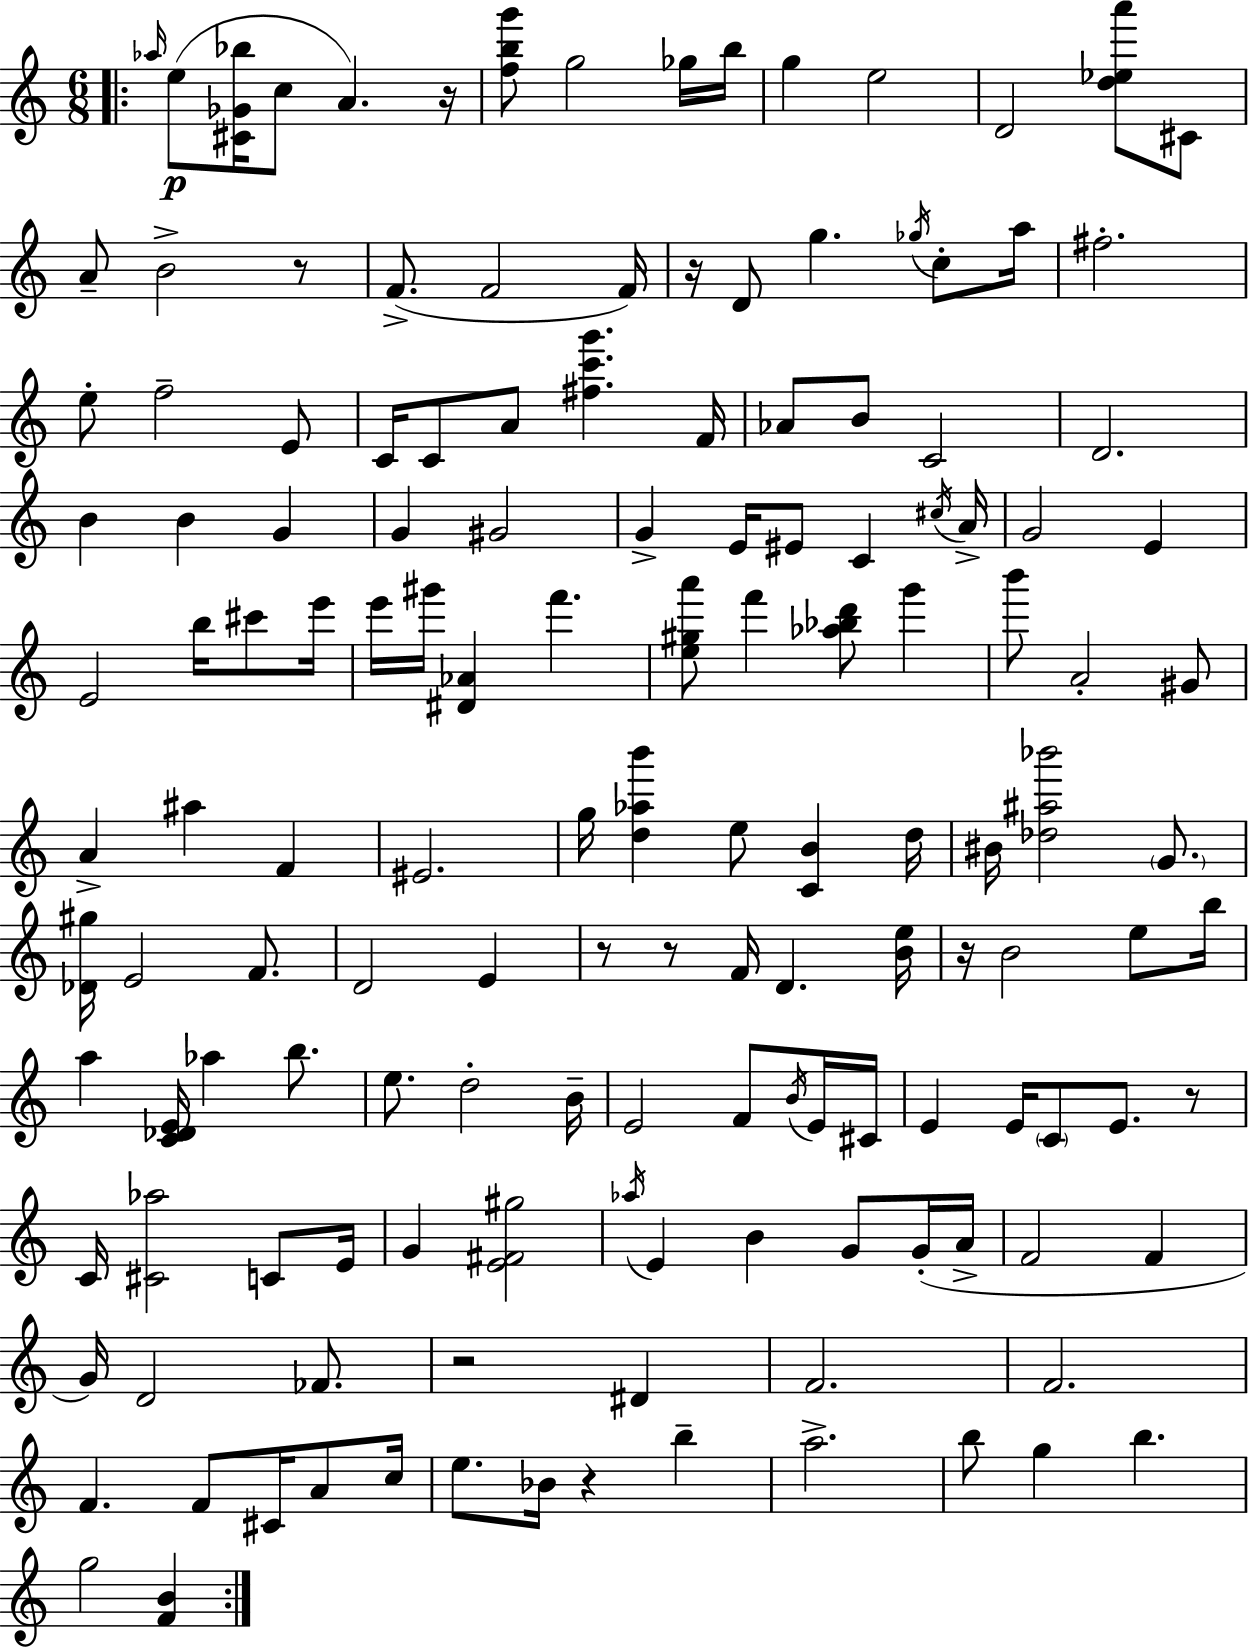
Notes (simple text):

{Ab5/s} E5/e [C#4,Gb4,Bb5]/s C5/e A4/q. R/s [F5,B5,G6]/e G5/h Gb5/s B5/s G5/q E5/h D4/h [D5,Eb5,A6]/e C#4/e A4/e B4/h R/e F4/e. F4/h F4/s R/s D4/e G5/q. {Gb5/s} C5/e A5/s F#5/h. E5/e F5/h E4/e C4/s C4/e A4/e [F#5,C6,G6]/q. F4/s Ab4/e B4/e C4/h D4/h. B4/q B4/q G4/q G4/q G#4/h G4/q E4/s E#4/e C4/q {C#5/s} A4/s G4/h E4/q E4/h B5/s C#6/e E6/s E6/s G#6/s [D#4,Ab4]/q F6/q. [E5,G#5,A6]/e F6/q [Ab5,Bb5,D6]/e G6/q B6/e A4/h G#4/e A4/q A#5/q F4/q E#4/h. G5/s [D5,Ab5,B6]/q E5/e [C4,B4]/q D5/s B#4/s [Db5,A#5,Bb6]/h G4/e. [Db4,G#5]/s E4/h F4/e. D4/h E4/q R/e R/e F4/s D4/q. [B4,E5]/s R/s B4/h E5/e B5/s A5/q [C4,Db4,E4]/s Ab5/q B5/e. E5/e. D5/h B4/s E4/h F4/e {B4/s} E4/s C#4/s E4/q E4/s C4/e E4/e. R/e C4/s [C#4,Ab5]/h C4/e E4/s G4/q [E4,F#4,G#5]/h {Ab5/s} E4/q B4/q G4/e G4/s A4/s F4/h F4/q G4/s D4/h Fb4/e. R/h D#4/q F4/h. F4/h. F4/q. F4/e C#4/s A4/e C5/s E5/e. Bb4/s R/q B5/q A5/h. B5/e G5/q B5/q. G5/h [F4,B4]/q